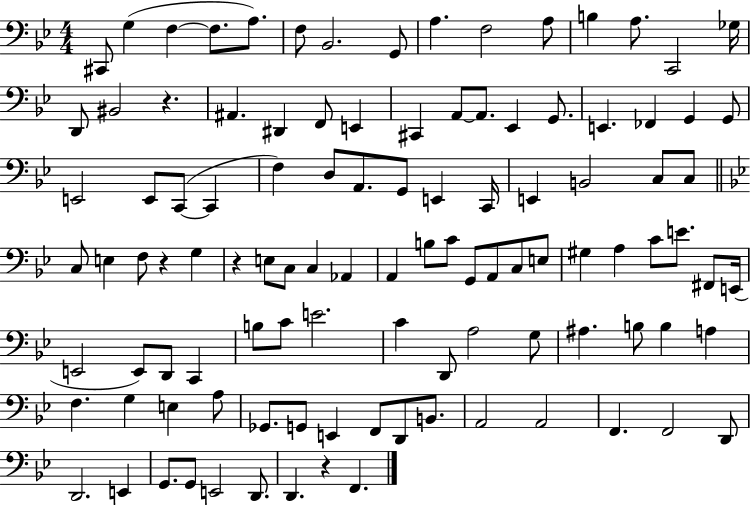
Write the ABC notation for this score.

X:1
T:
M:4/4
L:1/8
K:Bb clef=bass
^C,, (G,2 F,2- F,3/2 A,3/2) | F, B,,6 G,, | A,3 F,4 A, | =B,2 A,3/2 C,,4 _G,/2 |
D,, ^B,,4 z3 | ^A,,3 ^D,,2 F,, =E,,2 | ^C,,2 A,,- A,,3/2 E,,2 G,,3/2 | =E,,3 _F,,2 G,,2 G,, |
=E,,4 =E,, (C,,- C,,2 | F,2) D, A,,3/2 G,, =E,,2 C,,/2 | =E,,2 =B,,4 C, C, ||
K:Bb clef=bass
C, =E,2 F, z2 G,2 | z2 =E, C, C,2 _A,,2 | A,,2 =B, C G,, A,, C, =E, | ^G,2 A,2 C =E3/2 ^F,, (=E,,/2 |
=E,,4 =E,,) D,, C,,2 | =B, C =E6 | C2 D,, A,4 G, | ^A,3 =B, =B,2 =A,2 |
F,3 G,2 =E,2 A, | _G,,3/2 =G,, =E,,2 F,, D,, =B,,3/2 | A,,4 A,,4 | F,,3 F,,4 D,, |
D,,6 =E,,2 | G,,3/2 G,, =E,,4 D,,3/2 | D,,3 z2 F,,3 |]